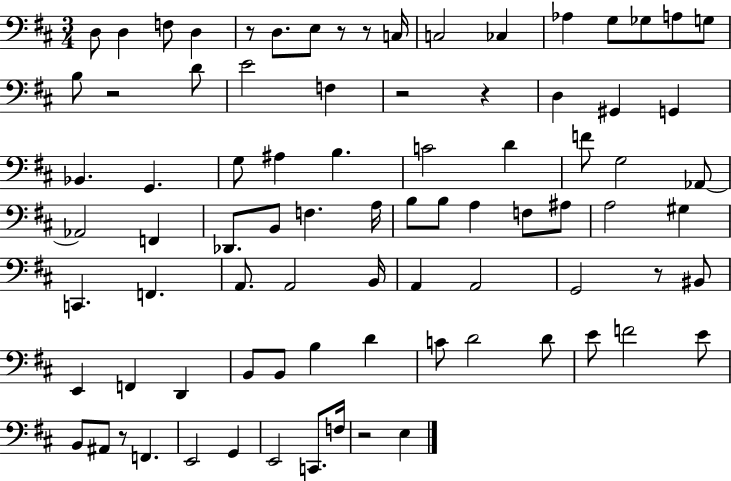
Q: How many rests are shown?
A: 9